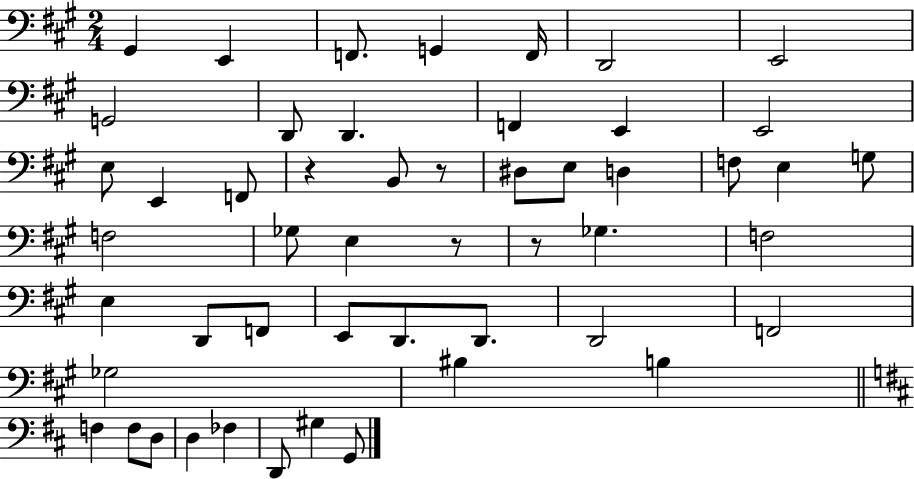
{
  \clef bass
  \numericTimeSignature
  \time 2/4
  \key a \major
  gis,4 e,4 | f,8. g,4 f,16 | d,2 | e,2 | \break g,2 | d,8 d,4. | f,4 e,4 | e,2 | \break e8 e,4 f,8 | r4 b,8 r8 | dis8 e8 d4 | f8 e4 g8 | \break f2 | ges8 e4 r8 | r8 ges4. | f2 | \break e4 d,8 f,8 | e,8 d,8. d,8. | d,2 | f,2 | \break ges2 | bis4 b4 | \bar "||" \break \key b \minor f4 f8 d8 | d4 fes4 | d,8 gis4 g,8 | \bar "|."
}